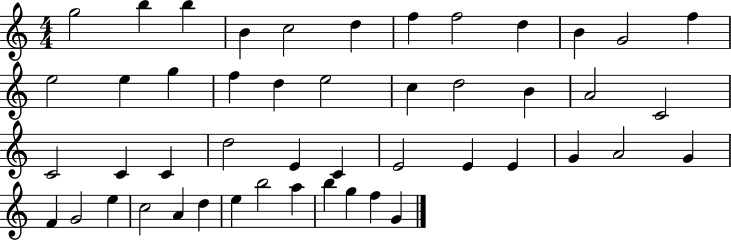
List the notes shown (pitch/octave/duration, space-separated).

G5/h B5/q B5/q B4/q C5/h D5/q F5/q F5/h D5/q B4/q G4/h F5/q E5/h E5/q G5/q F5/q D5/q E5/h C5/q D5/h B4/q A4/h C4/h C4/h C4/q C4/q D5/h E4/q C4/q E4/h E4/q E4/q G4/q A4/h G4/q F4/q G4/h E5/q C5/h A4/q D5/q E5/q B5/h A5/q B5/q G5/q F5/q G4/q